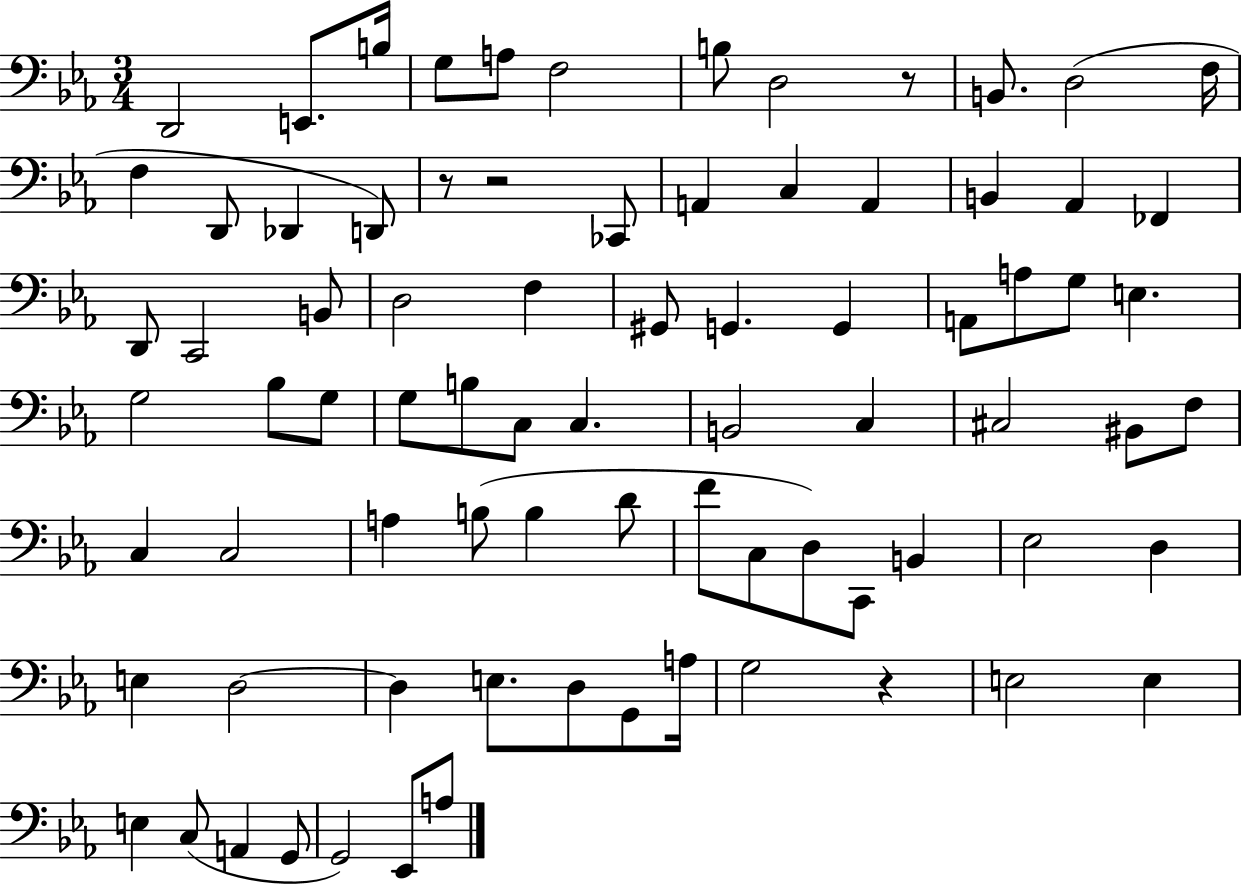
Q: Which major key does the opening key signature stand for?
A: Eb major